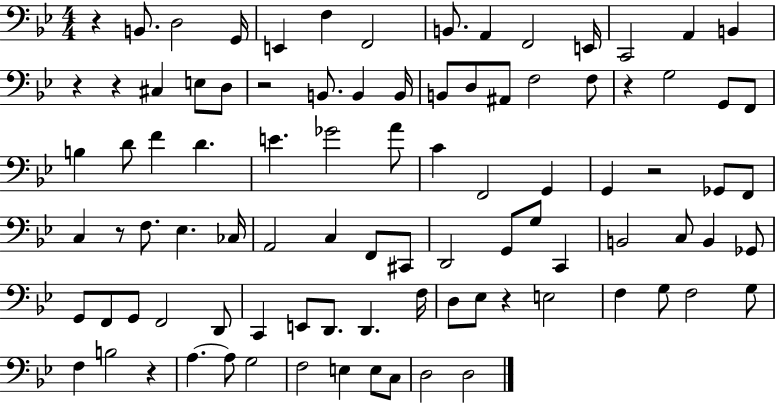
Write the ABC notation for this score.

X:1
T:
M:4/4
L:1/8
K:Bb clef=bass
z2 =B,,3/2 D,4 G,,/2 | =E,,2 F,2 F,,4 | =B,,3/2 A,,2 F,,4 =E,,/2 | C,,4 A,,2 =B,,2 |
z2 z2 ^C,2 =E, D, | z4 =B,,3/2 =B,,2 =B,,/2 | =B,, D, ^A,, F,4 F, | z2 G,4 G,, F,, |
=B,2 D F2 D3 | =E3 _G4 A | C2 F,,4 G,,2 | G,,2 z4 _G,, F,, |
C,2 z F,3/2 E,3 _C,/2 | A,,4 C,2 F,, ^C,, | D,,4 G,, G, C,,2 | =B,,4 C, =B,,2 _G,, |
G,, F,, G,, F,,4 D,, | C,,2 =E,, D,,3/2 D,,3 F,/2 | D, E, z2 =E,4 | F,2 G, F,4 G, |
F,2 =B,4 z2 | A,3- A, G,4 | F,4 =E,2 =E, C, | D,4 D,4 |]